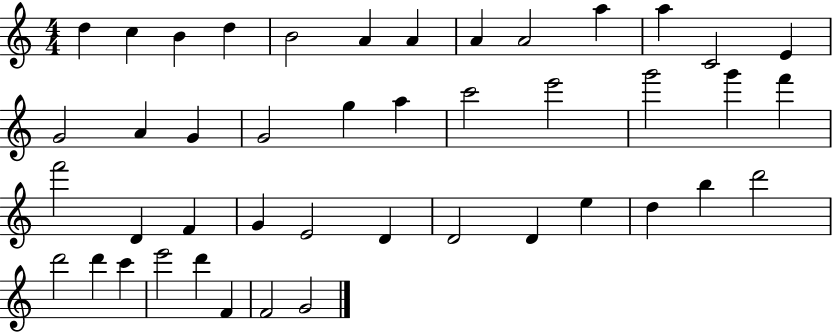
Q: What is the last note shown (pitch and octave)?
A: G4